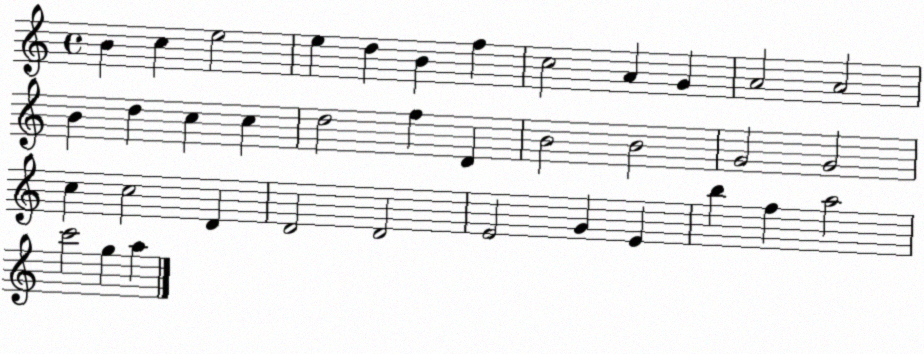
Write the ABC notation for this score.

X:1
T:
M:C
L:1/8
K:C
B2 c2 e4 | e2 d2 B2 f2 | c4 A2 G2 | A4 A4 |
B2 d2 c2 c2 | d4 f2 D2 | B4 B4 | G4 G4 |
c2 c4 D2 | D4 D4 | E4 G2 E2 | b2 f2 a4 |
c'4 g2 a2 |]